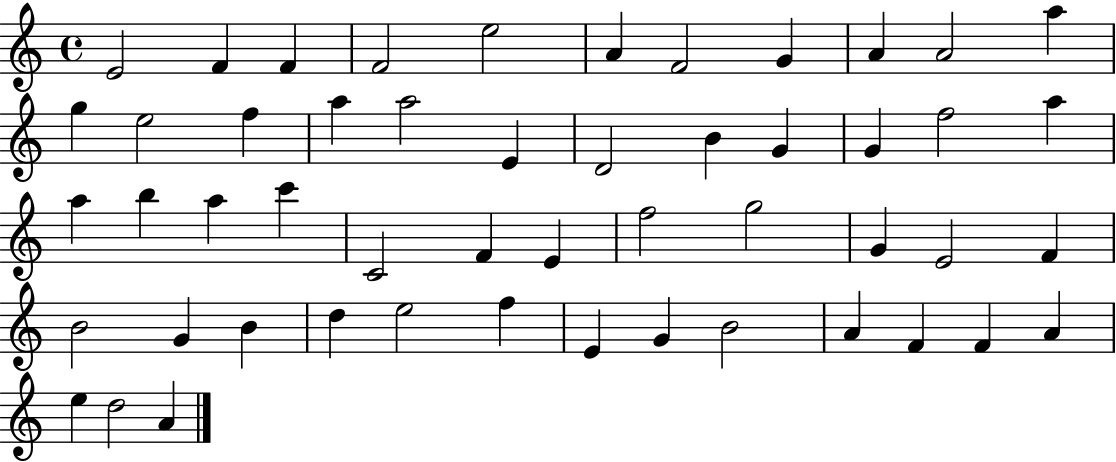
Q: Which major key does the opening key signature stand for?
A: C major